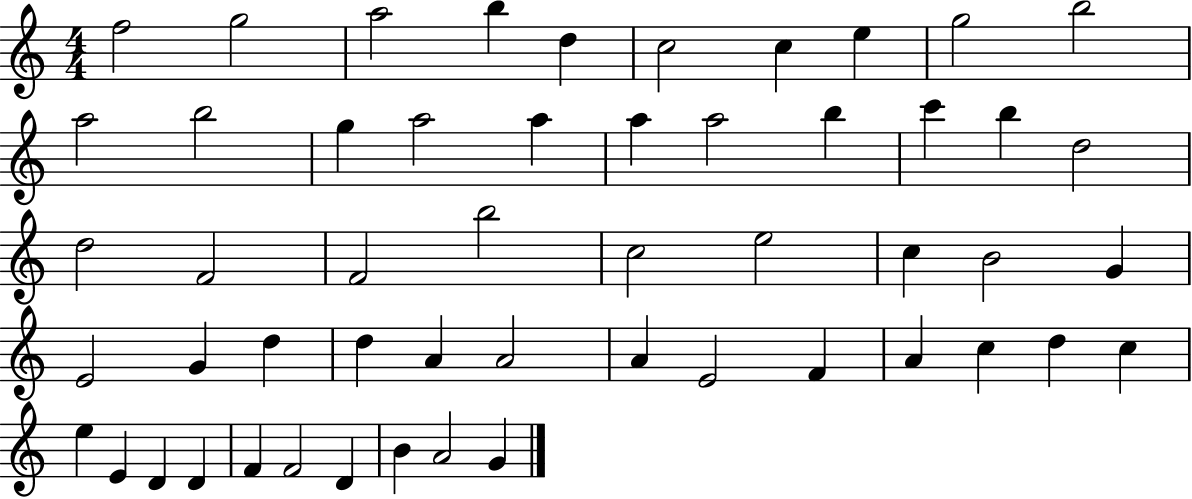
{
  \clef treble
  \numericTimeSignature
  \time 4/4
  \key c \major
  f''2 g''2 | a''2 b''4 d''4 | c''2 c''4 e''4 | g''2 b''2 | \break a''2 b''2 | g''4 a''2 a''4 | a''4 a''2 b''4 | c'''4 b''4 d''2 | \break d''2 f'2 | f'2 b''2 | c''2 e''2 | c''4 b'2 g'4 | \break e'2 g'4 d''4 | d''4 a'4 a'2 | a'4 e'2 f'4 | a'4 c''4 d''4 c''4 | \break e''4 e'4 d'4 d'4 | f'4 f'2 d'4 | b'4 a'2 g'4 | \bar "|."
}